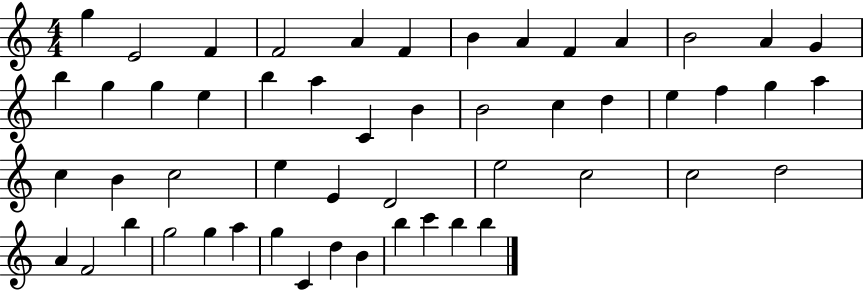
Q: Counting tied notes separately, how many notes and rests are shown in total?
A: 52